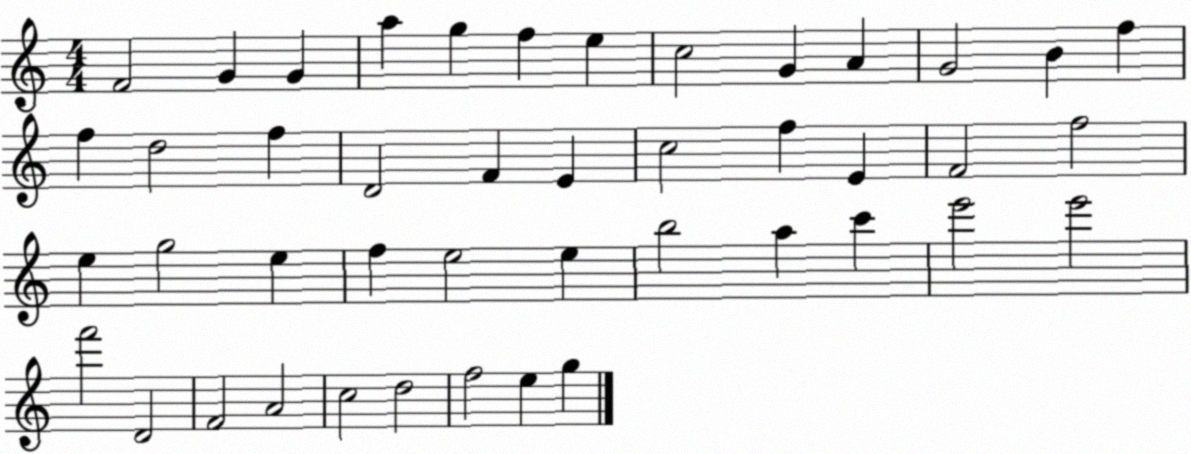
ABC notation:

X:1
T:
M:4/4
L:1/8
K:C
F4 G2 G2 | a2 g2 f2 e2 | c4 G2 A2 | G4 B2 f2 |
f2 d4 f2 | D4 F2 E2 | c4 f2 E2 | F4 f4 |
e2 g4 e2 | f2 e4 e2 | b4 a2 c'2 | e'4 e'4 |
f'4 D4 | F4 A4 | c4 d4 | f4 e2 g2 |]